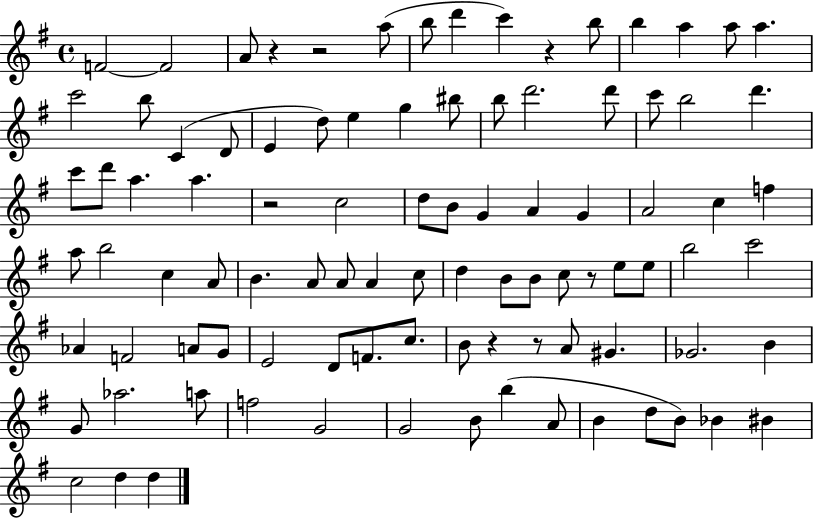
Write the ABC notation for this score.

X:1
T:
M:C
L:1/8
K:G
=F4- =F4 | A z2 z4 (a | b d'2 c'2) z2 b | b2 a2 a a3 |
c'4 b (C2 D | E2 d) e2 g2 ^b | b d'6 d' | c' b4 d'3 |
c' d' a3 a3 | z4 c4 | d B G2 A2 G2 | A4 c2 =f2 |
a b4 c2 A | B3 A A A2 c | d2 B B c z e e | b4 c'4 |
_A2 =F4 =A G | E4 D =F3/2 c3/2 | B z2 z A ^G3 | _G6 B2 |
G _a6 =a | =f4 G4 | G4 B (b2 A | B2 d B) _B2 ^B2 |
c4 d2 d2 |]